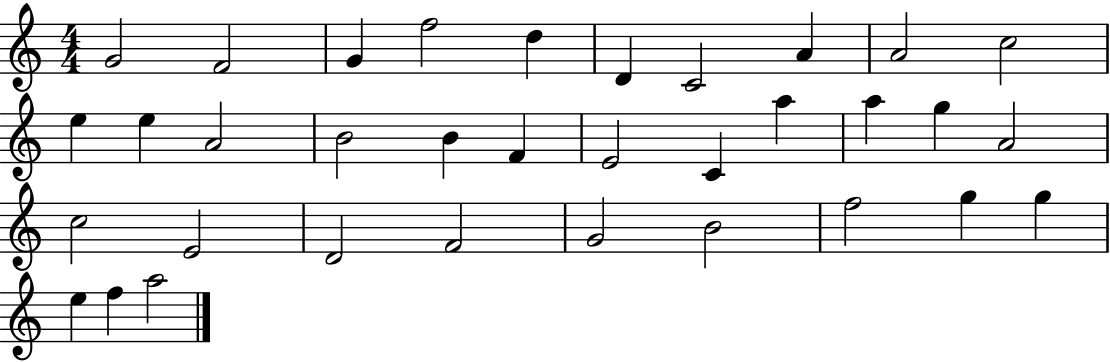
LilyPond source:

{
  \clef treble
  \numericTimeSignature
  \time 4/4
  \key c \major
  g'2 f'2 | g'4 f''2 d''4 | d'4 c'2 a'4 | a'2 c''2 | \break e''4 e''4 a'2 | b'2 b'4 f'4 | e'2 c'4 a''4 | a''4 g''4 a'2 | \break c''2 e'2 | d'2 f'2 | g'2 b'2 | f''2 g''4 g''4 | \break e''4 f''4 a''2 | \bar "|."
}